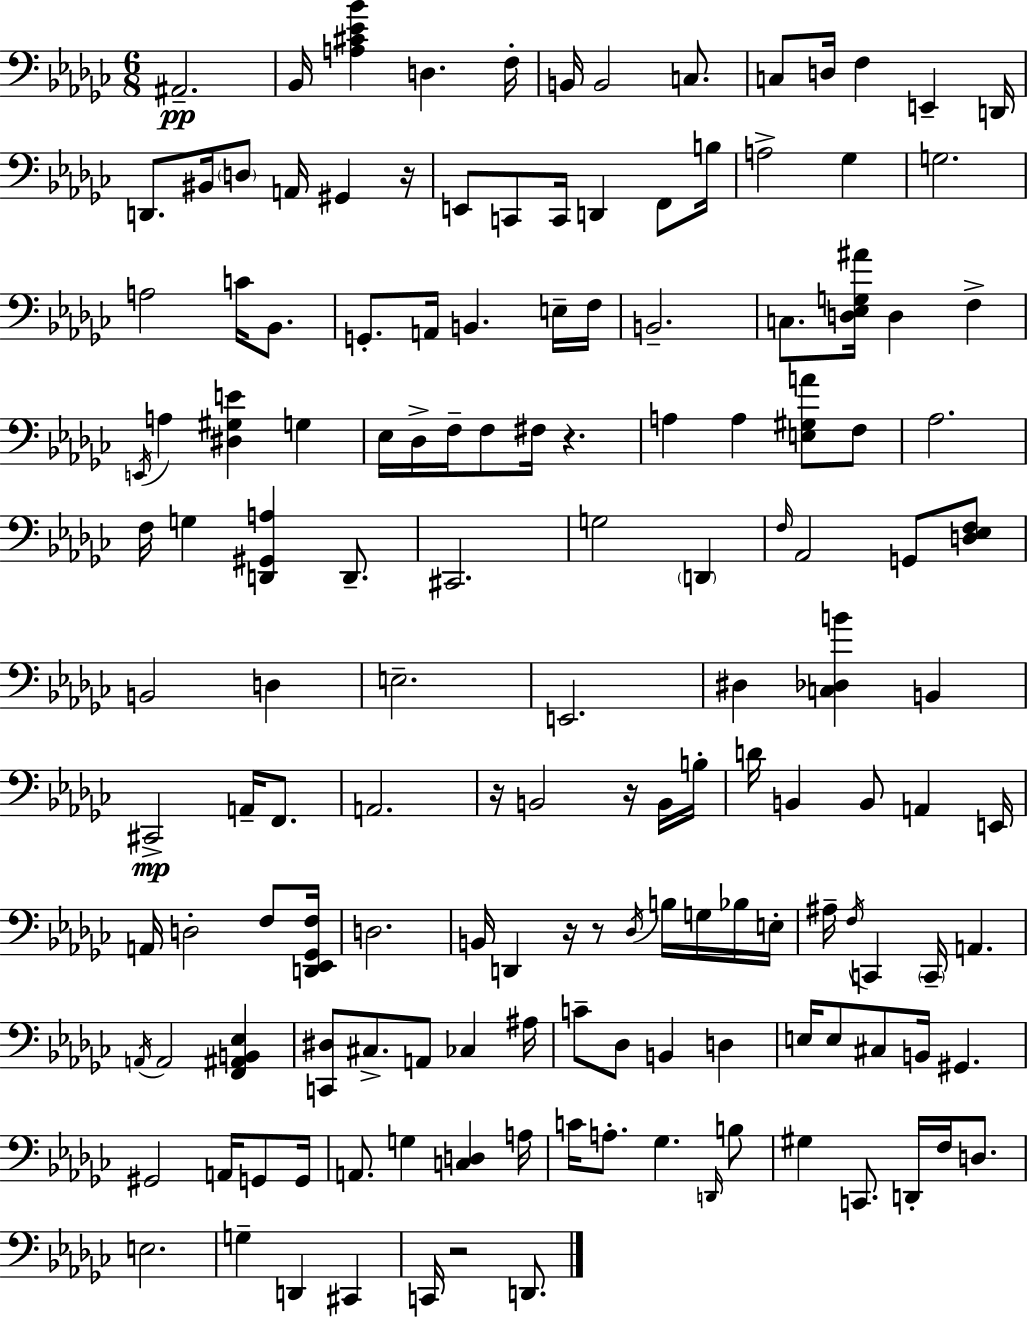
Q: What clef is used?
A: bass